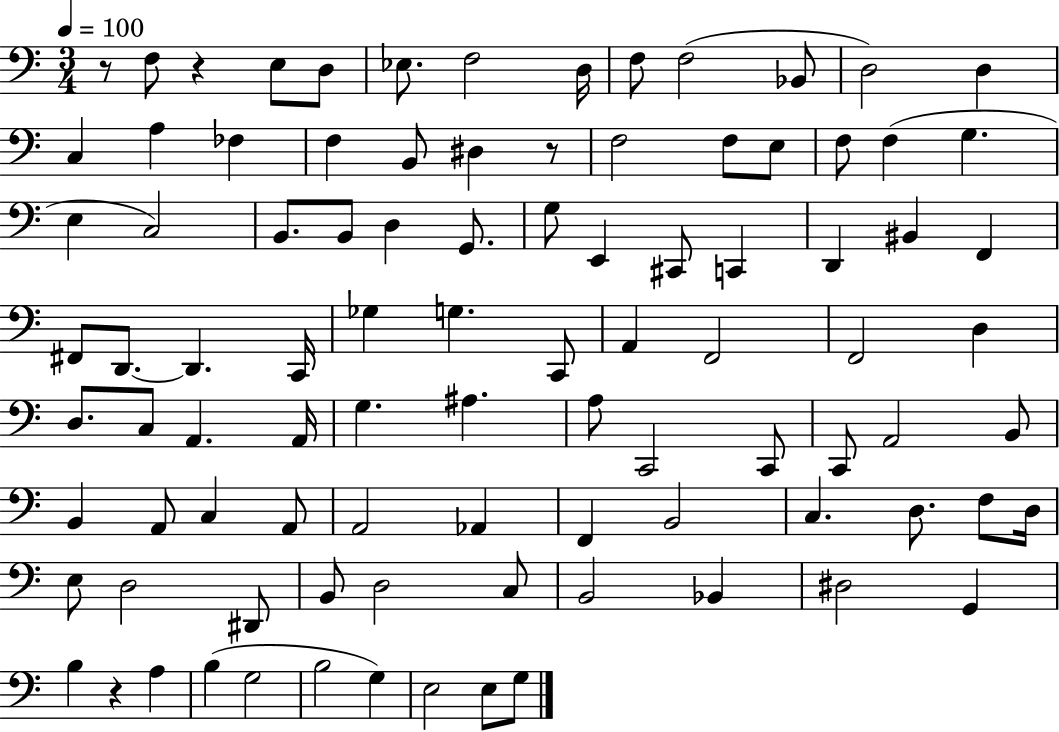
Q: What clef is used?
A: bass